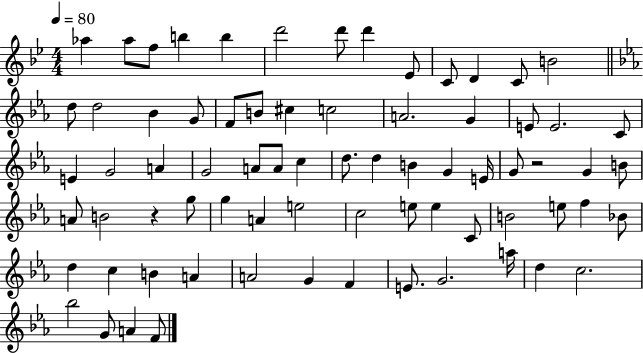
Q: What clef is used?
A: treble